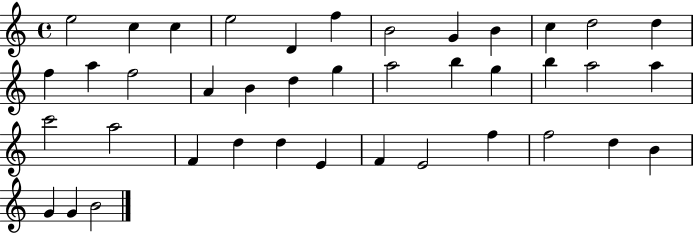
E5/h C5/q C5/q E5/h D4/q F5/q B4/h G4/q B4/q C5/q D5/h D5/q F5/q A5/q F5/h A4/q B4/q D5/q G5/q A5/h B5/q G5/q B5/q A5/h A5/q C6/h A5/h F4/q D5/q D5/q E4/q F4/q E4/h F5/q F5/h D5/q B4/q G4/q G4/q B4/h